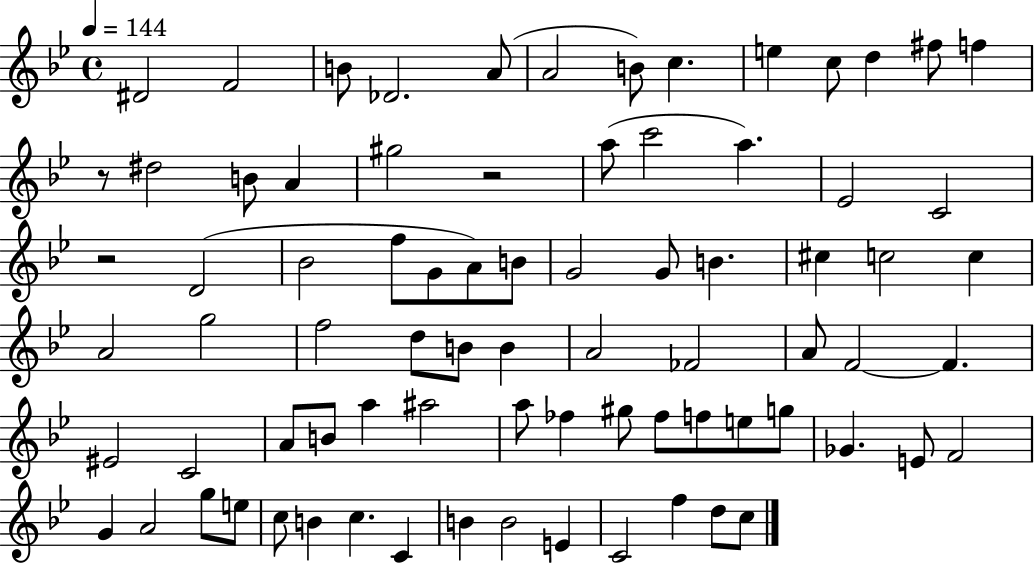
X:1
T:
M:C
L:1/8
Q:1/4=144
K:Bb
^D4 F4 | =B _D6 (A | A4 =B) c3 | =e2 c d2 ^f =f2 |
z ^d4 =B A2 | ^g4 z4 | (a c'4 a3) | E4 C4 |
z4 (D4 | B4 f G A) =B | G4 G =B3 | ^c2 =c4 =c2 |
A4 g4 | f4 d =B =B2 | A4 _F4 | A F4- F3 |
^E4 C4 | A =B a2 ^a4 | a _f2 ^g _f =f =e =g | _G3 =E F4 |
G2 A4 g =e | c =B2 c3 C2 | =B2 =B4 =E2 | C4 f2 d c |]